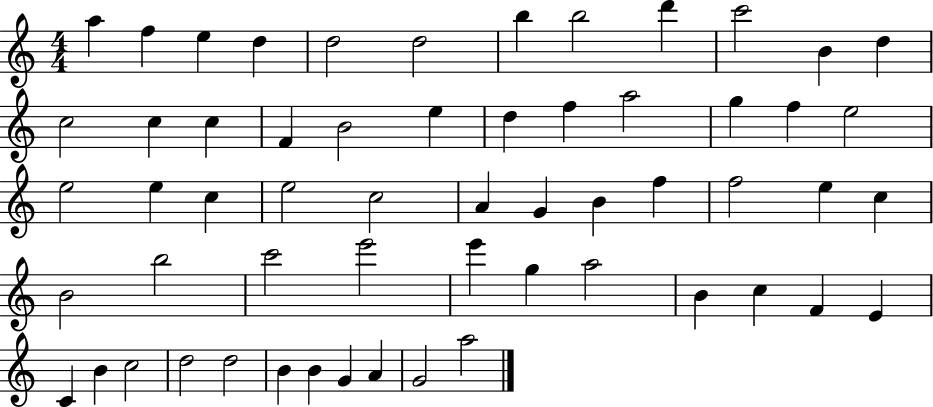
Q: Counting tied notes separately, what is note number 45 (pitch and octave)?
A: C5